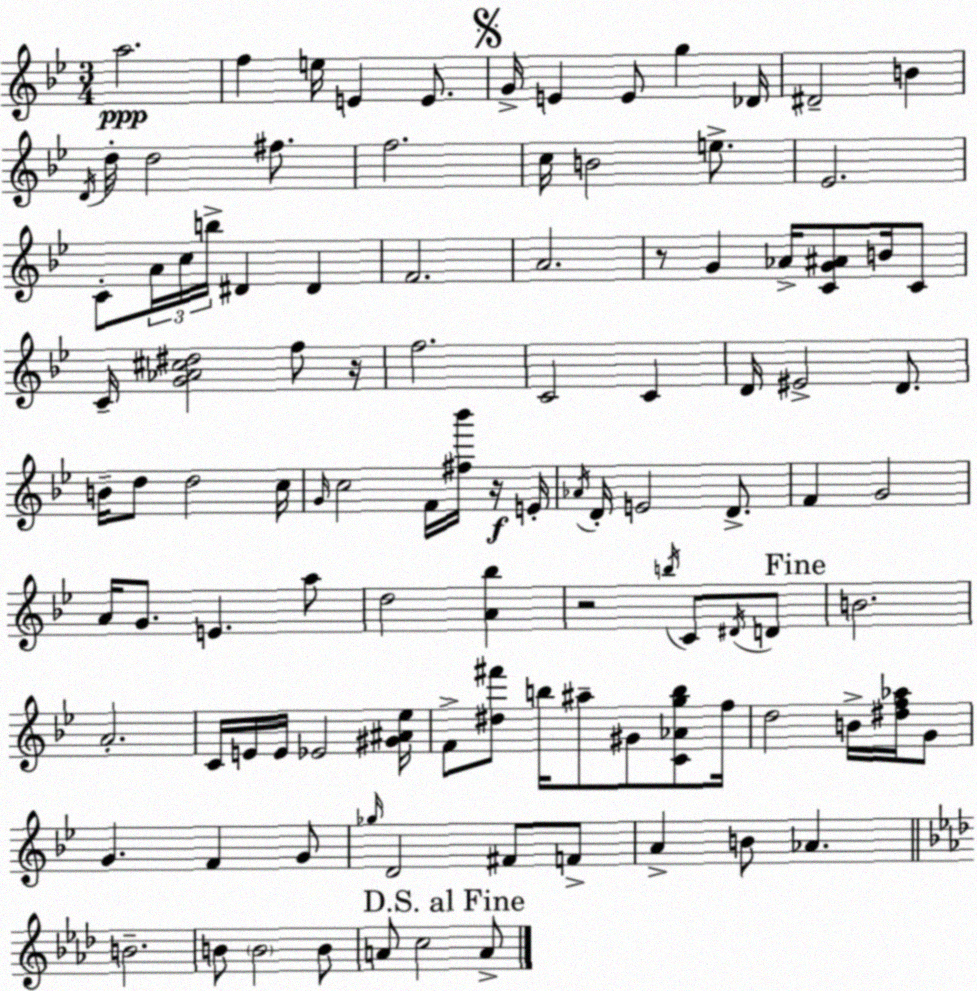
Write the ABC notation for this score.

X:1
T:
M:3/4
L:1/8
K:Bb
!ppp!a6 | f2 =e/2 =E2 =E3/2 !segno!| !accent!G/2 =E2 =E g2 _D/2 | !tenuto!^D4 =B2 |
{/D/2} .d/2 d4 ^f3/2 | f6 | c/2 =B4 !accent!=e3/2 | E6 |
.C (3A/2 c/2 !accent!=b/2 ^D2 ^D2 | F6 | A6 | z G2 !accent!_A/2 [CG^A] =B/2 C |
!tenuto!C/2 [G_A^c^d]4 f z/2 | f6 | C4 C2 | D/2 !accent!^E4 D3/2 |
!tenuto!=B/2 d d4 c/2 | {G/2} c4 F/2 [^fb']/2 !f!z/2 .=E/2 | {/_A/2} .D/2 =E4 !accent!D3/2 | F2 G4 |
A/2 G3/2 =E3 a | d4 [Ab]2 | z4 {/=b/2} C {/^D/2} =D "^Fine"| =B6 |
.A6 | C/2 =E/2 =E/2 _E4 [^G^A_e]/2 | !accent!F [^d^f'] =b/2 !tenuto!^a ^G [C_A=g=b] =f/2 | d4 !accent!=B/2 [^df_a]/2 G |
G3 F2 G | {_g/2} D4 ^F !accent!=F | !accent!A2 =B _A3 ||
K:Ab
!tenuto!=B6 | =B =B4 =B | =A c4 !accent!=A "^D.S. al Fine"|]